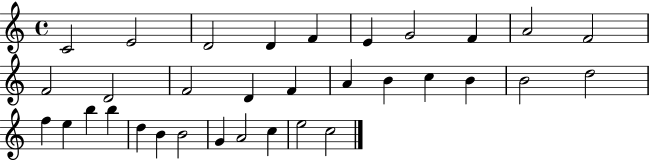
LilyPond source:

{
  \clef treble
  \time 4/4
  \defaultTimeSignature
  \key c \major
  c'2 e'2 | d'2 d'4 f'4 | e'4 g'2 f'4 | a'2 f'2 | \break f'2 d'2 | f'2 d'4 f'4 | a'4 b'4 c''4 b'4 | b'2 d''2 | \break f''4 e''4 b''4 b''4 | d''4 b'4 b'2 | g'4 a'2 c''4 | e''2 c''2 | \break \bar "|."
}